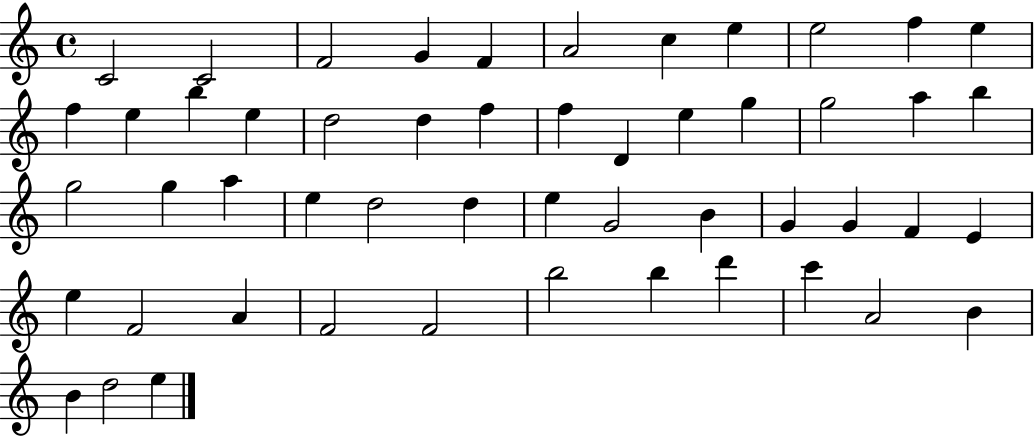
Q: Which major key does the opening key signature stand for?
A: C major